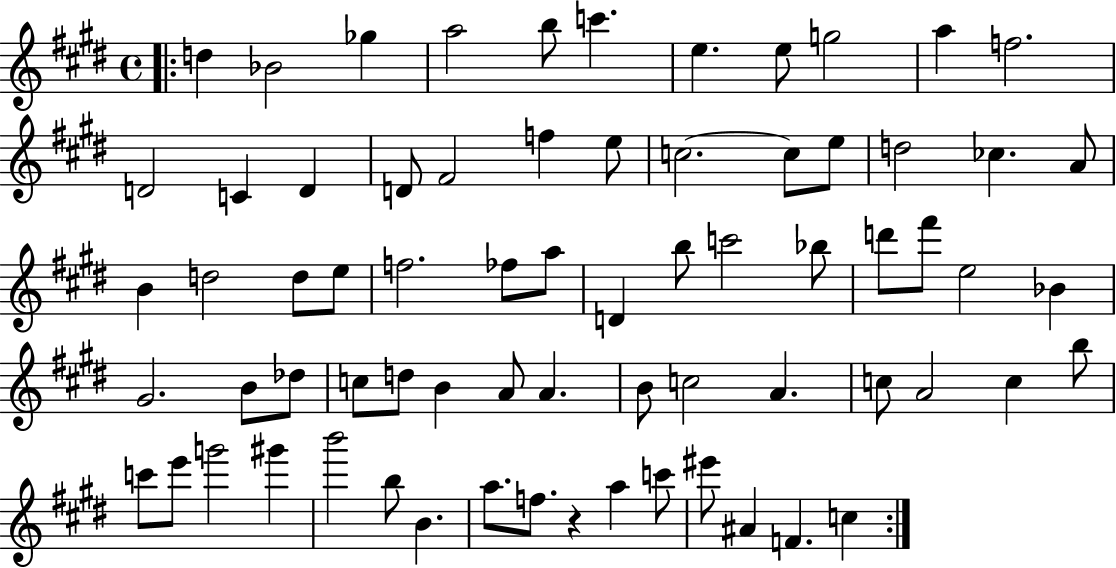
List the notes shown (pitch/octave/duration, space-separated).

D5/q Bb4/h Gb5/q A5/h B5/e C6/q. E5/q. E5/e G5/h A5/q F5/h. D4/h C4/q D4/q D4/e F#4/h F5/q E5/e C5/h. C5/e E5/e D5/h Cb5/q. A4/e B4/q D5/h D5/e E5/e F5/h. Fb5/e A5/e D4/q B5/e C6/h Bb5/e D6/e F#6/e E5/h Bb4/q G#4/h. B4/e Db5/e C5/e D5/e B4/q A4/e A4/q. B4/e C5/h A4/q. C5/e A4/h C5/q B5/e C6/e E6/e G6/h G#6/q B6/h B5/e B4/q. A5/e. F5/e. R/q A5/q C6/e E#6/e A#4/q F4/q. C5/q